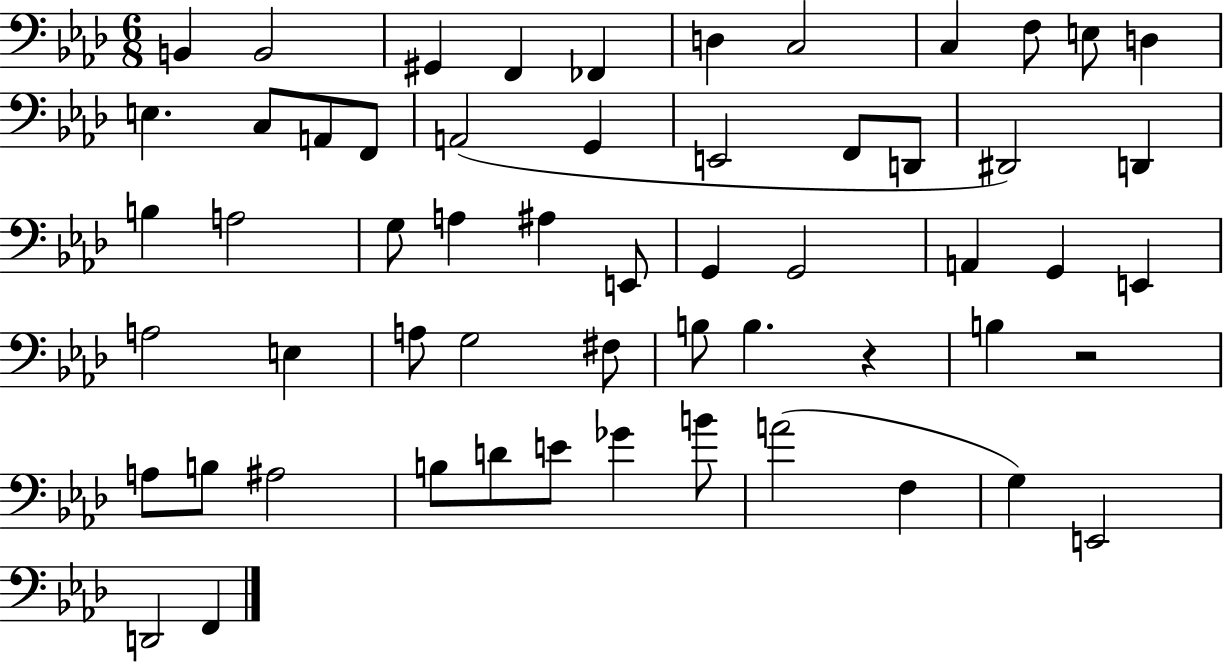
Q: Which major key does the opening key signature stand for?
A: Ab major